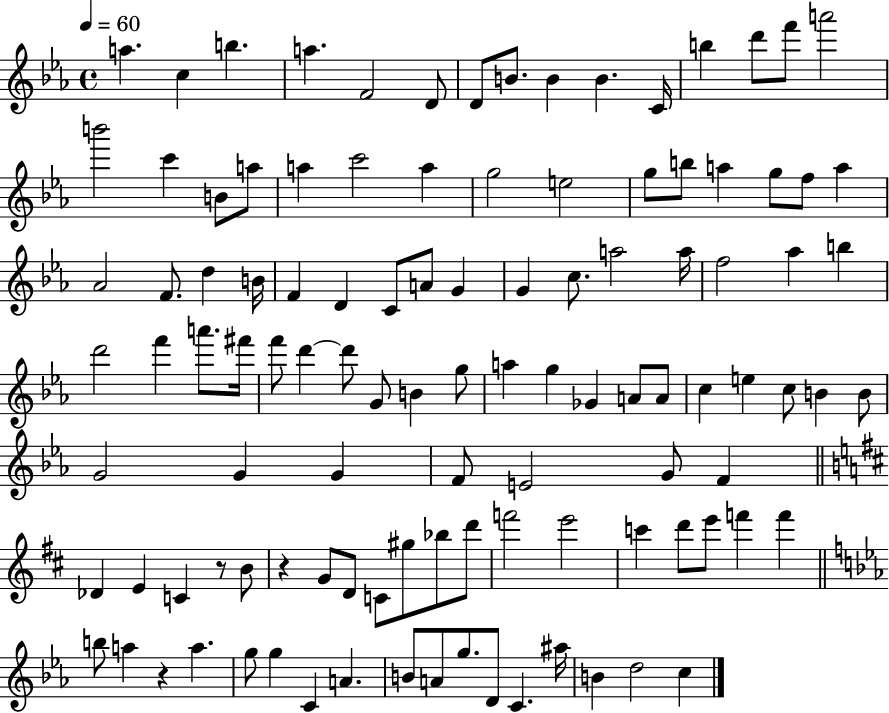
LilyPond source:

{
  \clef treble
  \time 4/4
  \defaultTimeSignature
  \key ees \major
  \tempo 4 = 60
  a''4. c''4 b''4. | a''4. f'2 d'8 | d'8 b'8. b'4 b'4. c'16 | b''4 d'''8 f'''8 a'''2 | \break b'''2 c'''4 b'8 a''8 | a''4 c'''2 a''4 | g''2 e''2 | g''8 b''8 a''4 g''8 f''8 a''4 | \break aes'2 f'8. d''4 b'16 | f'4 d'4 c'8 a'8 g'4 | g'4 c''8. a''2 a''16 | f''2 aes''4 b''4 | \break d'''2 f'''4 a'''8. fis'''16 | f'''8 d'''4~ d'''8 g'8 b'4 g''8 | a''4 g''4 ges'4 a'8 a'8 | c''4 e''4 c''8 b'4 b'8 | \break g'2 g'4 g'4 | f'8 e'2 g'8 f'4 | \bar "||" \break \key b \minor des'4 e'4 c'4 r8 b'8 | r4 g'8 d'8 c'8 gis''8 bes''8 d'''8 | f'''2 e'''2 | c'''4 d'''8 e'''8 f'''4 f'''4 | \break \bar "||" \break \key ees \major b''8 a''4 r4 a''4. | g''8 g''4 c'4 a'4. | b'8 a'8 g''8. d'8 c'4. ais''16 | b'4 d''2 c''4 | \break \bar "|."
}